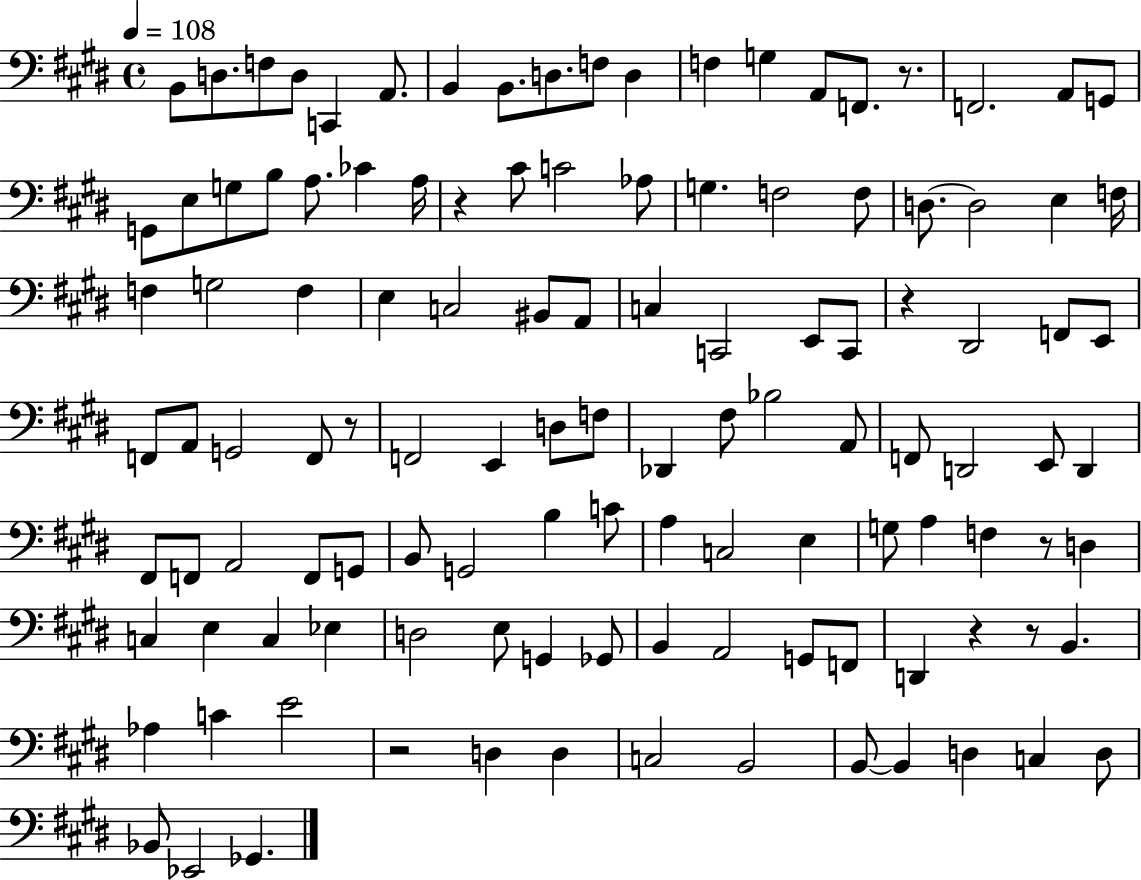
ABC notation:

X:1
T:
M:C
L:1/8
Q:1/4=108
K:E clef=bass
B,, =D,3/2 =F, =D, =C,,2 A,,3/2 | B,,2 B,,3/2 =D,3/2 =F, =D,2 | =F,2 =G,2 A,, =F,,3/2 z3/2 | =F,,6 A,, =G,, |
=G,, E, =G, B, A,3/2 _C2 A,/2 | z2 C =C4 _A, | =G,3 =F,4 =F, | =D,3/2- =D,4 E,2 =F,/2 |
=F,2 =G,4 =F,2 | E,2 =C,4 ^B,, A,, | =C,2 =C,,4 E,, =C,, | z2 D,,4 =F,, E,, |
=F,, A,, =G,,4 =F,, z | =F,,4 E,,2 =D, =F, | _D,,2 F, _B,4 A,, | =F,, =D,,4 E,, =D,,2 |
F,, =F,, A,,4 =F,, =G,, | B,, =G,,4 B,2 =C | A,2 =C,4 E,2 | =G, A,2 =F,2 z =D,2 |
=C,2 E,2 =C,2 _E,2 | =D,4 E, =G,,2 _G,, | B,,2 A,,4 =G,, =F,, | =D,,2 z2 z B,,3 |
_A,2 =C2 E4 | z4 =D,2 =D,2 | =C,4 B,,4 | B,,- B,,2 =D,2 =C,2 =D, |
_B,, _E,,4 _G,,3 |]